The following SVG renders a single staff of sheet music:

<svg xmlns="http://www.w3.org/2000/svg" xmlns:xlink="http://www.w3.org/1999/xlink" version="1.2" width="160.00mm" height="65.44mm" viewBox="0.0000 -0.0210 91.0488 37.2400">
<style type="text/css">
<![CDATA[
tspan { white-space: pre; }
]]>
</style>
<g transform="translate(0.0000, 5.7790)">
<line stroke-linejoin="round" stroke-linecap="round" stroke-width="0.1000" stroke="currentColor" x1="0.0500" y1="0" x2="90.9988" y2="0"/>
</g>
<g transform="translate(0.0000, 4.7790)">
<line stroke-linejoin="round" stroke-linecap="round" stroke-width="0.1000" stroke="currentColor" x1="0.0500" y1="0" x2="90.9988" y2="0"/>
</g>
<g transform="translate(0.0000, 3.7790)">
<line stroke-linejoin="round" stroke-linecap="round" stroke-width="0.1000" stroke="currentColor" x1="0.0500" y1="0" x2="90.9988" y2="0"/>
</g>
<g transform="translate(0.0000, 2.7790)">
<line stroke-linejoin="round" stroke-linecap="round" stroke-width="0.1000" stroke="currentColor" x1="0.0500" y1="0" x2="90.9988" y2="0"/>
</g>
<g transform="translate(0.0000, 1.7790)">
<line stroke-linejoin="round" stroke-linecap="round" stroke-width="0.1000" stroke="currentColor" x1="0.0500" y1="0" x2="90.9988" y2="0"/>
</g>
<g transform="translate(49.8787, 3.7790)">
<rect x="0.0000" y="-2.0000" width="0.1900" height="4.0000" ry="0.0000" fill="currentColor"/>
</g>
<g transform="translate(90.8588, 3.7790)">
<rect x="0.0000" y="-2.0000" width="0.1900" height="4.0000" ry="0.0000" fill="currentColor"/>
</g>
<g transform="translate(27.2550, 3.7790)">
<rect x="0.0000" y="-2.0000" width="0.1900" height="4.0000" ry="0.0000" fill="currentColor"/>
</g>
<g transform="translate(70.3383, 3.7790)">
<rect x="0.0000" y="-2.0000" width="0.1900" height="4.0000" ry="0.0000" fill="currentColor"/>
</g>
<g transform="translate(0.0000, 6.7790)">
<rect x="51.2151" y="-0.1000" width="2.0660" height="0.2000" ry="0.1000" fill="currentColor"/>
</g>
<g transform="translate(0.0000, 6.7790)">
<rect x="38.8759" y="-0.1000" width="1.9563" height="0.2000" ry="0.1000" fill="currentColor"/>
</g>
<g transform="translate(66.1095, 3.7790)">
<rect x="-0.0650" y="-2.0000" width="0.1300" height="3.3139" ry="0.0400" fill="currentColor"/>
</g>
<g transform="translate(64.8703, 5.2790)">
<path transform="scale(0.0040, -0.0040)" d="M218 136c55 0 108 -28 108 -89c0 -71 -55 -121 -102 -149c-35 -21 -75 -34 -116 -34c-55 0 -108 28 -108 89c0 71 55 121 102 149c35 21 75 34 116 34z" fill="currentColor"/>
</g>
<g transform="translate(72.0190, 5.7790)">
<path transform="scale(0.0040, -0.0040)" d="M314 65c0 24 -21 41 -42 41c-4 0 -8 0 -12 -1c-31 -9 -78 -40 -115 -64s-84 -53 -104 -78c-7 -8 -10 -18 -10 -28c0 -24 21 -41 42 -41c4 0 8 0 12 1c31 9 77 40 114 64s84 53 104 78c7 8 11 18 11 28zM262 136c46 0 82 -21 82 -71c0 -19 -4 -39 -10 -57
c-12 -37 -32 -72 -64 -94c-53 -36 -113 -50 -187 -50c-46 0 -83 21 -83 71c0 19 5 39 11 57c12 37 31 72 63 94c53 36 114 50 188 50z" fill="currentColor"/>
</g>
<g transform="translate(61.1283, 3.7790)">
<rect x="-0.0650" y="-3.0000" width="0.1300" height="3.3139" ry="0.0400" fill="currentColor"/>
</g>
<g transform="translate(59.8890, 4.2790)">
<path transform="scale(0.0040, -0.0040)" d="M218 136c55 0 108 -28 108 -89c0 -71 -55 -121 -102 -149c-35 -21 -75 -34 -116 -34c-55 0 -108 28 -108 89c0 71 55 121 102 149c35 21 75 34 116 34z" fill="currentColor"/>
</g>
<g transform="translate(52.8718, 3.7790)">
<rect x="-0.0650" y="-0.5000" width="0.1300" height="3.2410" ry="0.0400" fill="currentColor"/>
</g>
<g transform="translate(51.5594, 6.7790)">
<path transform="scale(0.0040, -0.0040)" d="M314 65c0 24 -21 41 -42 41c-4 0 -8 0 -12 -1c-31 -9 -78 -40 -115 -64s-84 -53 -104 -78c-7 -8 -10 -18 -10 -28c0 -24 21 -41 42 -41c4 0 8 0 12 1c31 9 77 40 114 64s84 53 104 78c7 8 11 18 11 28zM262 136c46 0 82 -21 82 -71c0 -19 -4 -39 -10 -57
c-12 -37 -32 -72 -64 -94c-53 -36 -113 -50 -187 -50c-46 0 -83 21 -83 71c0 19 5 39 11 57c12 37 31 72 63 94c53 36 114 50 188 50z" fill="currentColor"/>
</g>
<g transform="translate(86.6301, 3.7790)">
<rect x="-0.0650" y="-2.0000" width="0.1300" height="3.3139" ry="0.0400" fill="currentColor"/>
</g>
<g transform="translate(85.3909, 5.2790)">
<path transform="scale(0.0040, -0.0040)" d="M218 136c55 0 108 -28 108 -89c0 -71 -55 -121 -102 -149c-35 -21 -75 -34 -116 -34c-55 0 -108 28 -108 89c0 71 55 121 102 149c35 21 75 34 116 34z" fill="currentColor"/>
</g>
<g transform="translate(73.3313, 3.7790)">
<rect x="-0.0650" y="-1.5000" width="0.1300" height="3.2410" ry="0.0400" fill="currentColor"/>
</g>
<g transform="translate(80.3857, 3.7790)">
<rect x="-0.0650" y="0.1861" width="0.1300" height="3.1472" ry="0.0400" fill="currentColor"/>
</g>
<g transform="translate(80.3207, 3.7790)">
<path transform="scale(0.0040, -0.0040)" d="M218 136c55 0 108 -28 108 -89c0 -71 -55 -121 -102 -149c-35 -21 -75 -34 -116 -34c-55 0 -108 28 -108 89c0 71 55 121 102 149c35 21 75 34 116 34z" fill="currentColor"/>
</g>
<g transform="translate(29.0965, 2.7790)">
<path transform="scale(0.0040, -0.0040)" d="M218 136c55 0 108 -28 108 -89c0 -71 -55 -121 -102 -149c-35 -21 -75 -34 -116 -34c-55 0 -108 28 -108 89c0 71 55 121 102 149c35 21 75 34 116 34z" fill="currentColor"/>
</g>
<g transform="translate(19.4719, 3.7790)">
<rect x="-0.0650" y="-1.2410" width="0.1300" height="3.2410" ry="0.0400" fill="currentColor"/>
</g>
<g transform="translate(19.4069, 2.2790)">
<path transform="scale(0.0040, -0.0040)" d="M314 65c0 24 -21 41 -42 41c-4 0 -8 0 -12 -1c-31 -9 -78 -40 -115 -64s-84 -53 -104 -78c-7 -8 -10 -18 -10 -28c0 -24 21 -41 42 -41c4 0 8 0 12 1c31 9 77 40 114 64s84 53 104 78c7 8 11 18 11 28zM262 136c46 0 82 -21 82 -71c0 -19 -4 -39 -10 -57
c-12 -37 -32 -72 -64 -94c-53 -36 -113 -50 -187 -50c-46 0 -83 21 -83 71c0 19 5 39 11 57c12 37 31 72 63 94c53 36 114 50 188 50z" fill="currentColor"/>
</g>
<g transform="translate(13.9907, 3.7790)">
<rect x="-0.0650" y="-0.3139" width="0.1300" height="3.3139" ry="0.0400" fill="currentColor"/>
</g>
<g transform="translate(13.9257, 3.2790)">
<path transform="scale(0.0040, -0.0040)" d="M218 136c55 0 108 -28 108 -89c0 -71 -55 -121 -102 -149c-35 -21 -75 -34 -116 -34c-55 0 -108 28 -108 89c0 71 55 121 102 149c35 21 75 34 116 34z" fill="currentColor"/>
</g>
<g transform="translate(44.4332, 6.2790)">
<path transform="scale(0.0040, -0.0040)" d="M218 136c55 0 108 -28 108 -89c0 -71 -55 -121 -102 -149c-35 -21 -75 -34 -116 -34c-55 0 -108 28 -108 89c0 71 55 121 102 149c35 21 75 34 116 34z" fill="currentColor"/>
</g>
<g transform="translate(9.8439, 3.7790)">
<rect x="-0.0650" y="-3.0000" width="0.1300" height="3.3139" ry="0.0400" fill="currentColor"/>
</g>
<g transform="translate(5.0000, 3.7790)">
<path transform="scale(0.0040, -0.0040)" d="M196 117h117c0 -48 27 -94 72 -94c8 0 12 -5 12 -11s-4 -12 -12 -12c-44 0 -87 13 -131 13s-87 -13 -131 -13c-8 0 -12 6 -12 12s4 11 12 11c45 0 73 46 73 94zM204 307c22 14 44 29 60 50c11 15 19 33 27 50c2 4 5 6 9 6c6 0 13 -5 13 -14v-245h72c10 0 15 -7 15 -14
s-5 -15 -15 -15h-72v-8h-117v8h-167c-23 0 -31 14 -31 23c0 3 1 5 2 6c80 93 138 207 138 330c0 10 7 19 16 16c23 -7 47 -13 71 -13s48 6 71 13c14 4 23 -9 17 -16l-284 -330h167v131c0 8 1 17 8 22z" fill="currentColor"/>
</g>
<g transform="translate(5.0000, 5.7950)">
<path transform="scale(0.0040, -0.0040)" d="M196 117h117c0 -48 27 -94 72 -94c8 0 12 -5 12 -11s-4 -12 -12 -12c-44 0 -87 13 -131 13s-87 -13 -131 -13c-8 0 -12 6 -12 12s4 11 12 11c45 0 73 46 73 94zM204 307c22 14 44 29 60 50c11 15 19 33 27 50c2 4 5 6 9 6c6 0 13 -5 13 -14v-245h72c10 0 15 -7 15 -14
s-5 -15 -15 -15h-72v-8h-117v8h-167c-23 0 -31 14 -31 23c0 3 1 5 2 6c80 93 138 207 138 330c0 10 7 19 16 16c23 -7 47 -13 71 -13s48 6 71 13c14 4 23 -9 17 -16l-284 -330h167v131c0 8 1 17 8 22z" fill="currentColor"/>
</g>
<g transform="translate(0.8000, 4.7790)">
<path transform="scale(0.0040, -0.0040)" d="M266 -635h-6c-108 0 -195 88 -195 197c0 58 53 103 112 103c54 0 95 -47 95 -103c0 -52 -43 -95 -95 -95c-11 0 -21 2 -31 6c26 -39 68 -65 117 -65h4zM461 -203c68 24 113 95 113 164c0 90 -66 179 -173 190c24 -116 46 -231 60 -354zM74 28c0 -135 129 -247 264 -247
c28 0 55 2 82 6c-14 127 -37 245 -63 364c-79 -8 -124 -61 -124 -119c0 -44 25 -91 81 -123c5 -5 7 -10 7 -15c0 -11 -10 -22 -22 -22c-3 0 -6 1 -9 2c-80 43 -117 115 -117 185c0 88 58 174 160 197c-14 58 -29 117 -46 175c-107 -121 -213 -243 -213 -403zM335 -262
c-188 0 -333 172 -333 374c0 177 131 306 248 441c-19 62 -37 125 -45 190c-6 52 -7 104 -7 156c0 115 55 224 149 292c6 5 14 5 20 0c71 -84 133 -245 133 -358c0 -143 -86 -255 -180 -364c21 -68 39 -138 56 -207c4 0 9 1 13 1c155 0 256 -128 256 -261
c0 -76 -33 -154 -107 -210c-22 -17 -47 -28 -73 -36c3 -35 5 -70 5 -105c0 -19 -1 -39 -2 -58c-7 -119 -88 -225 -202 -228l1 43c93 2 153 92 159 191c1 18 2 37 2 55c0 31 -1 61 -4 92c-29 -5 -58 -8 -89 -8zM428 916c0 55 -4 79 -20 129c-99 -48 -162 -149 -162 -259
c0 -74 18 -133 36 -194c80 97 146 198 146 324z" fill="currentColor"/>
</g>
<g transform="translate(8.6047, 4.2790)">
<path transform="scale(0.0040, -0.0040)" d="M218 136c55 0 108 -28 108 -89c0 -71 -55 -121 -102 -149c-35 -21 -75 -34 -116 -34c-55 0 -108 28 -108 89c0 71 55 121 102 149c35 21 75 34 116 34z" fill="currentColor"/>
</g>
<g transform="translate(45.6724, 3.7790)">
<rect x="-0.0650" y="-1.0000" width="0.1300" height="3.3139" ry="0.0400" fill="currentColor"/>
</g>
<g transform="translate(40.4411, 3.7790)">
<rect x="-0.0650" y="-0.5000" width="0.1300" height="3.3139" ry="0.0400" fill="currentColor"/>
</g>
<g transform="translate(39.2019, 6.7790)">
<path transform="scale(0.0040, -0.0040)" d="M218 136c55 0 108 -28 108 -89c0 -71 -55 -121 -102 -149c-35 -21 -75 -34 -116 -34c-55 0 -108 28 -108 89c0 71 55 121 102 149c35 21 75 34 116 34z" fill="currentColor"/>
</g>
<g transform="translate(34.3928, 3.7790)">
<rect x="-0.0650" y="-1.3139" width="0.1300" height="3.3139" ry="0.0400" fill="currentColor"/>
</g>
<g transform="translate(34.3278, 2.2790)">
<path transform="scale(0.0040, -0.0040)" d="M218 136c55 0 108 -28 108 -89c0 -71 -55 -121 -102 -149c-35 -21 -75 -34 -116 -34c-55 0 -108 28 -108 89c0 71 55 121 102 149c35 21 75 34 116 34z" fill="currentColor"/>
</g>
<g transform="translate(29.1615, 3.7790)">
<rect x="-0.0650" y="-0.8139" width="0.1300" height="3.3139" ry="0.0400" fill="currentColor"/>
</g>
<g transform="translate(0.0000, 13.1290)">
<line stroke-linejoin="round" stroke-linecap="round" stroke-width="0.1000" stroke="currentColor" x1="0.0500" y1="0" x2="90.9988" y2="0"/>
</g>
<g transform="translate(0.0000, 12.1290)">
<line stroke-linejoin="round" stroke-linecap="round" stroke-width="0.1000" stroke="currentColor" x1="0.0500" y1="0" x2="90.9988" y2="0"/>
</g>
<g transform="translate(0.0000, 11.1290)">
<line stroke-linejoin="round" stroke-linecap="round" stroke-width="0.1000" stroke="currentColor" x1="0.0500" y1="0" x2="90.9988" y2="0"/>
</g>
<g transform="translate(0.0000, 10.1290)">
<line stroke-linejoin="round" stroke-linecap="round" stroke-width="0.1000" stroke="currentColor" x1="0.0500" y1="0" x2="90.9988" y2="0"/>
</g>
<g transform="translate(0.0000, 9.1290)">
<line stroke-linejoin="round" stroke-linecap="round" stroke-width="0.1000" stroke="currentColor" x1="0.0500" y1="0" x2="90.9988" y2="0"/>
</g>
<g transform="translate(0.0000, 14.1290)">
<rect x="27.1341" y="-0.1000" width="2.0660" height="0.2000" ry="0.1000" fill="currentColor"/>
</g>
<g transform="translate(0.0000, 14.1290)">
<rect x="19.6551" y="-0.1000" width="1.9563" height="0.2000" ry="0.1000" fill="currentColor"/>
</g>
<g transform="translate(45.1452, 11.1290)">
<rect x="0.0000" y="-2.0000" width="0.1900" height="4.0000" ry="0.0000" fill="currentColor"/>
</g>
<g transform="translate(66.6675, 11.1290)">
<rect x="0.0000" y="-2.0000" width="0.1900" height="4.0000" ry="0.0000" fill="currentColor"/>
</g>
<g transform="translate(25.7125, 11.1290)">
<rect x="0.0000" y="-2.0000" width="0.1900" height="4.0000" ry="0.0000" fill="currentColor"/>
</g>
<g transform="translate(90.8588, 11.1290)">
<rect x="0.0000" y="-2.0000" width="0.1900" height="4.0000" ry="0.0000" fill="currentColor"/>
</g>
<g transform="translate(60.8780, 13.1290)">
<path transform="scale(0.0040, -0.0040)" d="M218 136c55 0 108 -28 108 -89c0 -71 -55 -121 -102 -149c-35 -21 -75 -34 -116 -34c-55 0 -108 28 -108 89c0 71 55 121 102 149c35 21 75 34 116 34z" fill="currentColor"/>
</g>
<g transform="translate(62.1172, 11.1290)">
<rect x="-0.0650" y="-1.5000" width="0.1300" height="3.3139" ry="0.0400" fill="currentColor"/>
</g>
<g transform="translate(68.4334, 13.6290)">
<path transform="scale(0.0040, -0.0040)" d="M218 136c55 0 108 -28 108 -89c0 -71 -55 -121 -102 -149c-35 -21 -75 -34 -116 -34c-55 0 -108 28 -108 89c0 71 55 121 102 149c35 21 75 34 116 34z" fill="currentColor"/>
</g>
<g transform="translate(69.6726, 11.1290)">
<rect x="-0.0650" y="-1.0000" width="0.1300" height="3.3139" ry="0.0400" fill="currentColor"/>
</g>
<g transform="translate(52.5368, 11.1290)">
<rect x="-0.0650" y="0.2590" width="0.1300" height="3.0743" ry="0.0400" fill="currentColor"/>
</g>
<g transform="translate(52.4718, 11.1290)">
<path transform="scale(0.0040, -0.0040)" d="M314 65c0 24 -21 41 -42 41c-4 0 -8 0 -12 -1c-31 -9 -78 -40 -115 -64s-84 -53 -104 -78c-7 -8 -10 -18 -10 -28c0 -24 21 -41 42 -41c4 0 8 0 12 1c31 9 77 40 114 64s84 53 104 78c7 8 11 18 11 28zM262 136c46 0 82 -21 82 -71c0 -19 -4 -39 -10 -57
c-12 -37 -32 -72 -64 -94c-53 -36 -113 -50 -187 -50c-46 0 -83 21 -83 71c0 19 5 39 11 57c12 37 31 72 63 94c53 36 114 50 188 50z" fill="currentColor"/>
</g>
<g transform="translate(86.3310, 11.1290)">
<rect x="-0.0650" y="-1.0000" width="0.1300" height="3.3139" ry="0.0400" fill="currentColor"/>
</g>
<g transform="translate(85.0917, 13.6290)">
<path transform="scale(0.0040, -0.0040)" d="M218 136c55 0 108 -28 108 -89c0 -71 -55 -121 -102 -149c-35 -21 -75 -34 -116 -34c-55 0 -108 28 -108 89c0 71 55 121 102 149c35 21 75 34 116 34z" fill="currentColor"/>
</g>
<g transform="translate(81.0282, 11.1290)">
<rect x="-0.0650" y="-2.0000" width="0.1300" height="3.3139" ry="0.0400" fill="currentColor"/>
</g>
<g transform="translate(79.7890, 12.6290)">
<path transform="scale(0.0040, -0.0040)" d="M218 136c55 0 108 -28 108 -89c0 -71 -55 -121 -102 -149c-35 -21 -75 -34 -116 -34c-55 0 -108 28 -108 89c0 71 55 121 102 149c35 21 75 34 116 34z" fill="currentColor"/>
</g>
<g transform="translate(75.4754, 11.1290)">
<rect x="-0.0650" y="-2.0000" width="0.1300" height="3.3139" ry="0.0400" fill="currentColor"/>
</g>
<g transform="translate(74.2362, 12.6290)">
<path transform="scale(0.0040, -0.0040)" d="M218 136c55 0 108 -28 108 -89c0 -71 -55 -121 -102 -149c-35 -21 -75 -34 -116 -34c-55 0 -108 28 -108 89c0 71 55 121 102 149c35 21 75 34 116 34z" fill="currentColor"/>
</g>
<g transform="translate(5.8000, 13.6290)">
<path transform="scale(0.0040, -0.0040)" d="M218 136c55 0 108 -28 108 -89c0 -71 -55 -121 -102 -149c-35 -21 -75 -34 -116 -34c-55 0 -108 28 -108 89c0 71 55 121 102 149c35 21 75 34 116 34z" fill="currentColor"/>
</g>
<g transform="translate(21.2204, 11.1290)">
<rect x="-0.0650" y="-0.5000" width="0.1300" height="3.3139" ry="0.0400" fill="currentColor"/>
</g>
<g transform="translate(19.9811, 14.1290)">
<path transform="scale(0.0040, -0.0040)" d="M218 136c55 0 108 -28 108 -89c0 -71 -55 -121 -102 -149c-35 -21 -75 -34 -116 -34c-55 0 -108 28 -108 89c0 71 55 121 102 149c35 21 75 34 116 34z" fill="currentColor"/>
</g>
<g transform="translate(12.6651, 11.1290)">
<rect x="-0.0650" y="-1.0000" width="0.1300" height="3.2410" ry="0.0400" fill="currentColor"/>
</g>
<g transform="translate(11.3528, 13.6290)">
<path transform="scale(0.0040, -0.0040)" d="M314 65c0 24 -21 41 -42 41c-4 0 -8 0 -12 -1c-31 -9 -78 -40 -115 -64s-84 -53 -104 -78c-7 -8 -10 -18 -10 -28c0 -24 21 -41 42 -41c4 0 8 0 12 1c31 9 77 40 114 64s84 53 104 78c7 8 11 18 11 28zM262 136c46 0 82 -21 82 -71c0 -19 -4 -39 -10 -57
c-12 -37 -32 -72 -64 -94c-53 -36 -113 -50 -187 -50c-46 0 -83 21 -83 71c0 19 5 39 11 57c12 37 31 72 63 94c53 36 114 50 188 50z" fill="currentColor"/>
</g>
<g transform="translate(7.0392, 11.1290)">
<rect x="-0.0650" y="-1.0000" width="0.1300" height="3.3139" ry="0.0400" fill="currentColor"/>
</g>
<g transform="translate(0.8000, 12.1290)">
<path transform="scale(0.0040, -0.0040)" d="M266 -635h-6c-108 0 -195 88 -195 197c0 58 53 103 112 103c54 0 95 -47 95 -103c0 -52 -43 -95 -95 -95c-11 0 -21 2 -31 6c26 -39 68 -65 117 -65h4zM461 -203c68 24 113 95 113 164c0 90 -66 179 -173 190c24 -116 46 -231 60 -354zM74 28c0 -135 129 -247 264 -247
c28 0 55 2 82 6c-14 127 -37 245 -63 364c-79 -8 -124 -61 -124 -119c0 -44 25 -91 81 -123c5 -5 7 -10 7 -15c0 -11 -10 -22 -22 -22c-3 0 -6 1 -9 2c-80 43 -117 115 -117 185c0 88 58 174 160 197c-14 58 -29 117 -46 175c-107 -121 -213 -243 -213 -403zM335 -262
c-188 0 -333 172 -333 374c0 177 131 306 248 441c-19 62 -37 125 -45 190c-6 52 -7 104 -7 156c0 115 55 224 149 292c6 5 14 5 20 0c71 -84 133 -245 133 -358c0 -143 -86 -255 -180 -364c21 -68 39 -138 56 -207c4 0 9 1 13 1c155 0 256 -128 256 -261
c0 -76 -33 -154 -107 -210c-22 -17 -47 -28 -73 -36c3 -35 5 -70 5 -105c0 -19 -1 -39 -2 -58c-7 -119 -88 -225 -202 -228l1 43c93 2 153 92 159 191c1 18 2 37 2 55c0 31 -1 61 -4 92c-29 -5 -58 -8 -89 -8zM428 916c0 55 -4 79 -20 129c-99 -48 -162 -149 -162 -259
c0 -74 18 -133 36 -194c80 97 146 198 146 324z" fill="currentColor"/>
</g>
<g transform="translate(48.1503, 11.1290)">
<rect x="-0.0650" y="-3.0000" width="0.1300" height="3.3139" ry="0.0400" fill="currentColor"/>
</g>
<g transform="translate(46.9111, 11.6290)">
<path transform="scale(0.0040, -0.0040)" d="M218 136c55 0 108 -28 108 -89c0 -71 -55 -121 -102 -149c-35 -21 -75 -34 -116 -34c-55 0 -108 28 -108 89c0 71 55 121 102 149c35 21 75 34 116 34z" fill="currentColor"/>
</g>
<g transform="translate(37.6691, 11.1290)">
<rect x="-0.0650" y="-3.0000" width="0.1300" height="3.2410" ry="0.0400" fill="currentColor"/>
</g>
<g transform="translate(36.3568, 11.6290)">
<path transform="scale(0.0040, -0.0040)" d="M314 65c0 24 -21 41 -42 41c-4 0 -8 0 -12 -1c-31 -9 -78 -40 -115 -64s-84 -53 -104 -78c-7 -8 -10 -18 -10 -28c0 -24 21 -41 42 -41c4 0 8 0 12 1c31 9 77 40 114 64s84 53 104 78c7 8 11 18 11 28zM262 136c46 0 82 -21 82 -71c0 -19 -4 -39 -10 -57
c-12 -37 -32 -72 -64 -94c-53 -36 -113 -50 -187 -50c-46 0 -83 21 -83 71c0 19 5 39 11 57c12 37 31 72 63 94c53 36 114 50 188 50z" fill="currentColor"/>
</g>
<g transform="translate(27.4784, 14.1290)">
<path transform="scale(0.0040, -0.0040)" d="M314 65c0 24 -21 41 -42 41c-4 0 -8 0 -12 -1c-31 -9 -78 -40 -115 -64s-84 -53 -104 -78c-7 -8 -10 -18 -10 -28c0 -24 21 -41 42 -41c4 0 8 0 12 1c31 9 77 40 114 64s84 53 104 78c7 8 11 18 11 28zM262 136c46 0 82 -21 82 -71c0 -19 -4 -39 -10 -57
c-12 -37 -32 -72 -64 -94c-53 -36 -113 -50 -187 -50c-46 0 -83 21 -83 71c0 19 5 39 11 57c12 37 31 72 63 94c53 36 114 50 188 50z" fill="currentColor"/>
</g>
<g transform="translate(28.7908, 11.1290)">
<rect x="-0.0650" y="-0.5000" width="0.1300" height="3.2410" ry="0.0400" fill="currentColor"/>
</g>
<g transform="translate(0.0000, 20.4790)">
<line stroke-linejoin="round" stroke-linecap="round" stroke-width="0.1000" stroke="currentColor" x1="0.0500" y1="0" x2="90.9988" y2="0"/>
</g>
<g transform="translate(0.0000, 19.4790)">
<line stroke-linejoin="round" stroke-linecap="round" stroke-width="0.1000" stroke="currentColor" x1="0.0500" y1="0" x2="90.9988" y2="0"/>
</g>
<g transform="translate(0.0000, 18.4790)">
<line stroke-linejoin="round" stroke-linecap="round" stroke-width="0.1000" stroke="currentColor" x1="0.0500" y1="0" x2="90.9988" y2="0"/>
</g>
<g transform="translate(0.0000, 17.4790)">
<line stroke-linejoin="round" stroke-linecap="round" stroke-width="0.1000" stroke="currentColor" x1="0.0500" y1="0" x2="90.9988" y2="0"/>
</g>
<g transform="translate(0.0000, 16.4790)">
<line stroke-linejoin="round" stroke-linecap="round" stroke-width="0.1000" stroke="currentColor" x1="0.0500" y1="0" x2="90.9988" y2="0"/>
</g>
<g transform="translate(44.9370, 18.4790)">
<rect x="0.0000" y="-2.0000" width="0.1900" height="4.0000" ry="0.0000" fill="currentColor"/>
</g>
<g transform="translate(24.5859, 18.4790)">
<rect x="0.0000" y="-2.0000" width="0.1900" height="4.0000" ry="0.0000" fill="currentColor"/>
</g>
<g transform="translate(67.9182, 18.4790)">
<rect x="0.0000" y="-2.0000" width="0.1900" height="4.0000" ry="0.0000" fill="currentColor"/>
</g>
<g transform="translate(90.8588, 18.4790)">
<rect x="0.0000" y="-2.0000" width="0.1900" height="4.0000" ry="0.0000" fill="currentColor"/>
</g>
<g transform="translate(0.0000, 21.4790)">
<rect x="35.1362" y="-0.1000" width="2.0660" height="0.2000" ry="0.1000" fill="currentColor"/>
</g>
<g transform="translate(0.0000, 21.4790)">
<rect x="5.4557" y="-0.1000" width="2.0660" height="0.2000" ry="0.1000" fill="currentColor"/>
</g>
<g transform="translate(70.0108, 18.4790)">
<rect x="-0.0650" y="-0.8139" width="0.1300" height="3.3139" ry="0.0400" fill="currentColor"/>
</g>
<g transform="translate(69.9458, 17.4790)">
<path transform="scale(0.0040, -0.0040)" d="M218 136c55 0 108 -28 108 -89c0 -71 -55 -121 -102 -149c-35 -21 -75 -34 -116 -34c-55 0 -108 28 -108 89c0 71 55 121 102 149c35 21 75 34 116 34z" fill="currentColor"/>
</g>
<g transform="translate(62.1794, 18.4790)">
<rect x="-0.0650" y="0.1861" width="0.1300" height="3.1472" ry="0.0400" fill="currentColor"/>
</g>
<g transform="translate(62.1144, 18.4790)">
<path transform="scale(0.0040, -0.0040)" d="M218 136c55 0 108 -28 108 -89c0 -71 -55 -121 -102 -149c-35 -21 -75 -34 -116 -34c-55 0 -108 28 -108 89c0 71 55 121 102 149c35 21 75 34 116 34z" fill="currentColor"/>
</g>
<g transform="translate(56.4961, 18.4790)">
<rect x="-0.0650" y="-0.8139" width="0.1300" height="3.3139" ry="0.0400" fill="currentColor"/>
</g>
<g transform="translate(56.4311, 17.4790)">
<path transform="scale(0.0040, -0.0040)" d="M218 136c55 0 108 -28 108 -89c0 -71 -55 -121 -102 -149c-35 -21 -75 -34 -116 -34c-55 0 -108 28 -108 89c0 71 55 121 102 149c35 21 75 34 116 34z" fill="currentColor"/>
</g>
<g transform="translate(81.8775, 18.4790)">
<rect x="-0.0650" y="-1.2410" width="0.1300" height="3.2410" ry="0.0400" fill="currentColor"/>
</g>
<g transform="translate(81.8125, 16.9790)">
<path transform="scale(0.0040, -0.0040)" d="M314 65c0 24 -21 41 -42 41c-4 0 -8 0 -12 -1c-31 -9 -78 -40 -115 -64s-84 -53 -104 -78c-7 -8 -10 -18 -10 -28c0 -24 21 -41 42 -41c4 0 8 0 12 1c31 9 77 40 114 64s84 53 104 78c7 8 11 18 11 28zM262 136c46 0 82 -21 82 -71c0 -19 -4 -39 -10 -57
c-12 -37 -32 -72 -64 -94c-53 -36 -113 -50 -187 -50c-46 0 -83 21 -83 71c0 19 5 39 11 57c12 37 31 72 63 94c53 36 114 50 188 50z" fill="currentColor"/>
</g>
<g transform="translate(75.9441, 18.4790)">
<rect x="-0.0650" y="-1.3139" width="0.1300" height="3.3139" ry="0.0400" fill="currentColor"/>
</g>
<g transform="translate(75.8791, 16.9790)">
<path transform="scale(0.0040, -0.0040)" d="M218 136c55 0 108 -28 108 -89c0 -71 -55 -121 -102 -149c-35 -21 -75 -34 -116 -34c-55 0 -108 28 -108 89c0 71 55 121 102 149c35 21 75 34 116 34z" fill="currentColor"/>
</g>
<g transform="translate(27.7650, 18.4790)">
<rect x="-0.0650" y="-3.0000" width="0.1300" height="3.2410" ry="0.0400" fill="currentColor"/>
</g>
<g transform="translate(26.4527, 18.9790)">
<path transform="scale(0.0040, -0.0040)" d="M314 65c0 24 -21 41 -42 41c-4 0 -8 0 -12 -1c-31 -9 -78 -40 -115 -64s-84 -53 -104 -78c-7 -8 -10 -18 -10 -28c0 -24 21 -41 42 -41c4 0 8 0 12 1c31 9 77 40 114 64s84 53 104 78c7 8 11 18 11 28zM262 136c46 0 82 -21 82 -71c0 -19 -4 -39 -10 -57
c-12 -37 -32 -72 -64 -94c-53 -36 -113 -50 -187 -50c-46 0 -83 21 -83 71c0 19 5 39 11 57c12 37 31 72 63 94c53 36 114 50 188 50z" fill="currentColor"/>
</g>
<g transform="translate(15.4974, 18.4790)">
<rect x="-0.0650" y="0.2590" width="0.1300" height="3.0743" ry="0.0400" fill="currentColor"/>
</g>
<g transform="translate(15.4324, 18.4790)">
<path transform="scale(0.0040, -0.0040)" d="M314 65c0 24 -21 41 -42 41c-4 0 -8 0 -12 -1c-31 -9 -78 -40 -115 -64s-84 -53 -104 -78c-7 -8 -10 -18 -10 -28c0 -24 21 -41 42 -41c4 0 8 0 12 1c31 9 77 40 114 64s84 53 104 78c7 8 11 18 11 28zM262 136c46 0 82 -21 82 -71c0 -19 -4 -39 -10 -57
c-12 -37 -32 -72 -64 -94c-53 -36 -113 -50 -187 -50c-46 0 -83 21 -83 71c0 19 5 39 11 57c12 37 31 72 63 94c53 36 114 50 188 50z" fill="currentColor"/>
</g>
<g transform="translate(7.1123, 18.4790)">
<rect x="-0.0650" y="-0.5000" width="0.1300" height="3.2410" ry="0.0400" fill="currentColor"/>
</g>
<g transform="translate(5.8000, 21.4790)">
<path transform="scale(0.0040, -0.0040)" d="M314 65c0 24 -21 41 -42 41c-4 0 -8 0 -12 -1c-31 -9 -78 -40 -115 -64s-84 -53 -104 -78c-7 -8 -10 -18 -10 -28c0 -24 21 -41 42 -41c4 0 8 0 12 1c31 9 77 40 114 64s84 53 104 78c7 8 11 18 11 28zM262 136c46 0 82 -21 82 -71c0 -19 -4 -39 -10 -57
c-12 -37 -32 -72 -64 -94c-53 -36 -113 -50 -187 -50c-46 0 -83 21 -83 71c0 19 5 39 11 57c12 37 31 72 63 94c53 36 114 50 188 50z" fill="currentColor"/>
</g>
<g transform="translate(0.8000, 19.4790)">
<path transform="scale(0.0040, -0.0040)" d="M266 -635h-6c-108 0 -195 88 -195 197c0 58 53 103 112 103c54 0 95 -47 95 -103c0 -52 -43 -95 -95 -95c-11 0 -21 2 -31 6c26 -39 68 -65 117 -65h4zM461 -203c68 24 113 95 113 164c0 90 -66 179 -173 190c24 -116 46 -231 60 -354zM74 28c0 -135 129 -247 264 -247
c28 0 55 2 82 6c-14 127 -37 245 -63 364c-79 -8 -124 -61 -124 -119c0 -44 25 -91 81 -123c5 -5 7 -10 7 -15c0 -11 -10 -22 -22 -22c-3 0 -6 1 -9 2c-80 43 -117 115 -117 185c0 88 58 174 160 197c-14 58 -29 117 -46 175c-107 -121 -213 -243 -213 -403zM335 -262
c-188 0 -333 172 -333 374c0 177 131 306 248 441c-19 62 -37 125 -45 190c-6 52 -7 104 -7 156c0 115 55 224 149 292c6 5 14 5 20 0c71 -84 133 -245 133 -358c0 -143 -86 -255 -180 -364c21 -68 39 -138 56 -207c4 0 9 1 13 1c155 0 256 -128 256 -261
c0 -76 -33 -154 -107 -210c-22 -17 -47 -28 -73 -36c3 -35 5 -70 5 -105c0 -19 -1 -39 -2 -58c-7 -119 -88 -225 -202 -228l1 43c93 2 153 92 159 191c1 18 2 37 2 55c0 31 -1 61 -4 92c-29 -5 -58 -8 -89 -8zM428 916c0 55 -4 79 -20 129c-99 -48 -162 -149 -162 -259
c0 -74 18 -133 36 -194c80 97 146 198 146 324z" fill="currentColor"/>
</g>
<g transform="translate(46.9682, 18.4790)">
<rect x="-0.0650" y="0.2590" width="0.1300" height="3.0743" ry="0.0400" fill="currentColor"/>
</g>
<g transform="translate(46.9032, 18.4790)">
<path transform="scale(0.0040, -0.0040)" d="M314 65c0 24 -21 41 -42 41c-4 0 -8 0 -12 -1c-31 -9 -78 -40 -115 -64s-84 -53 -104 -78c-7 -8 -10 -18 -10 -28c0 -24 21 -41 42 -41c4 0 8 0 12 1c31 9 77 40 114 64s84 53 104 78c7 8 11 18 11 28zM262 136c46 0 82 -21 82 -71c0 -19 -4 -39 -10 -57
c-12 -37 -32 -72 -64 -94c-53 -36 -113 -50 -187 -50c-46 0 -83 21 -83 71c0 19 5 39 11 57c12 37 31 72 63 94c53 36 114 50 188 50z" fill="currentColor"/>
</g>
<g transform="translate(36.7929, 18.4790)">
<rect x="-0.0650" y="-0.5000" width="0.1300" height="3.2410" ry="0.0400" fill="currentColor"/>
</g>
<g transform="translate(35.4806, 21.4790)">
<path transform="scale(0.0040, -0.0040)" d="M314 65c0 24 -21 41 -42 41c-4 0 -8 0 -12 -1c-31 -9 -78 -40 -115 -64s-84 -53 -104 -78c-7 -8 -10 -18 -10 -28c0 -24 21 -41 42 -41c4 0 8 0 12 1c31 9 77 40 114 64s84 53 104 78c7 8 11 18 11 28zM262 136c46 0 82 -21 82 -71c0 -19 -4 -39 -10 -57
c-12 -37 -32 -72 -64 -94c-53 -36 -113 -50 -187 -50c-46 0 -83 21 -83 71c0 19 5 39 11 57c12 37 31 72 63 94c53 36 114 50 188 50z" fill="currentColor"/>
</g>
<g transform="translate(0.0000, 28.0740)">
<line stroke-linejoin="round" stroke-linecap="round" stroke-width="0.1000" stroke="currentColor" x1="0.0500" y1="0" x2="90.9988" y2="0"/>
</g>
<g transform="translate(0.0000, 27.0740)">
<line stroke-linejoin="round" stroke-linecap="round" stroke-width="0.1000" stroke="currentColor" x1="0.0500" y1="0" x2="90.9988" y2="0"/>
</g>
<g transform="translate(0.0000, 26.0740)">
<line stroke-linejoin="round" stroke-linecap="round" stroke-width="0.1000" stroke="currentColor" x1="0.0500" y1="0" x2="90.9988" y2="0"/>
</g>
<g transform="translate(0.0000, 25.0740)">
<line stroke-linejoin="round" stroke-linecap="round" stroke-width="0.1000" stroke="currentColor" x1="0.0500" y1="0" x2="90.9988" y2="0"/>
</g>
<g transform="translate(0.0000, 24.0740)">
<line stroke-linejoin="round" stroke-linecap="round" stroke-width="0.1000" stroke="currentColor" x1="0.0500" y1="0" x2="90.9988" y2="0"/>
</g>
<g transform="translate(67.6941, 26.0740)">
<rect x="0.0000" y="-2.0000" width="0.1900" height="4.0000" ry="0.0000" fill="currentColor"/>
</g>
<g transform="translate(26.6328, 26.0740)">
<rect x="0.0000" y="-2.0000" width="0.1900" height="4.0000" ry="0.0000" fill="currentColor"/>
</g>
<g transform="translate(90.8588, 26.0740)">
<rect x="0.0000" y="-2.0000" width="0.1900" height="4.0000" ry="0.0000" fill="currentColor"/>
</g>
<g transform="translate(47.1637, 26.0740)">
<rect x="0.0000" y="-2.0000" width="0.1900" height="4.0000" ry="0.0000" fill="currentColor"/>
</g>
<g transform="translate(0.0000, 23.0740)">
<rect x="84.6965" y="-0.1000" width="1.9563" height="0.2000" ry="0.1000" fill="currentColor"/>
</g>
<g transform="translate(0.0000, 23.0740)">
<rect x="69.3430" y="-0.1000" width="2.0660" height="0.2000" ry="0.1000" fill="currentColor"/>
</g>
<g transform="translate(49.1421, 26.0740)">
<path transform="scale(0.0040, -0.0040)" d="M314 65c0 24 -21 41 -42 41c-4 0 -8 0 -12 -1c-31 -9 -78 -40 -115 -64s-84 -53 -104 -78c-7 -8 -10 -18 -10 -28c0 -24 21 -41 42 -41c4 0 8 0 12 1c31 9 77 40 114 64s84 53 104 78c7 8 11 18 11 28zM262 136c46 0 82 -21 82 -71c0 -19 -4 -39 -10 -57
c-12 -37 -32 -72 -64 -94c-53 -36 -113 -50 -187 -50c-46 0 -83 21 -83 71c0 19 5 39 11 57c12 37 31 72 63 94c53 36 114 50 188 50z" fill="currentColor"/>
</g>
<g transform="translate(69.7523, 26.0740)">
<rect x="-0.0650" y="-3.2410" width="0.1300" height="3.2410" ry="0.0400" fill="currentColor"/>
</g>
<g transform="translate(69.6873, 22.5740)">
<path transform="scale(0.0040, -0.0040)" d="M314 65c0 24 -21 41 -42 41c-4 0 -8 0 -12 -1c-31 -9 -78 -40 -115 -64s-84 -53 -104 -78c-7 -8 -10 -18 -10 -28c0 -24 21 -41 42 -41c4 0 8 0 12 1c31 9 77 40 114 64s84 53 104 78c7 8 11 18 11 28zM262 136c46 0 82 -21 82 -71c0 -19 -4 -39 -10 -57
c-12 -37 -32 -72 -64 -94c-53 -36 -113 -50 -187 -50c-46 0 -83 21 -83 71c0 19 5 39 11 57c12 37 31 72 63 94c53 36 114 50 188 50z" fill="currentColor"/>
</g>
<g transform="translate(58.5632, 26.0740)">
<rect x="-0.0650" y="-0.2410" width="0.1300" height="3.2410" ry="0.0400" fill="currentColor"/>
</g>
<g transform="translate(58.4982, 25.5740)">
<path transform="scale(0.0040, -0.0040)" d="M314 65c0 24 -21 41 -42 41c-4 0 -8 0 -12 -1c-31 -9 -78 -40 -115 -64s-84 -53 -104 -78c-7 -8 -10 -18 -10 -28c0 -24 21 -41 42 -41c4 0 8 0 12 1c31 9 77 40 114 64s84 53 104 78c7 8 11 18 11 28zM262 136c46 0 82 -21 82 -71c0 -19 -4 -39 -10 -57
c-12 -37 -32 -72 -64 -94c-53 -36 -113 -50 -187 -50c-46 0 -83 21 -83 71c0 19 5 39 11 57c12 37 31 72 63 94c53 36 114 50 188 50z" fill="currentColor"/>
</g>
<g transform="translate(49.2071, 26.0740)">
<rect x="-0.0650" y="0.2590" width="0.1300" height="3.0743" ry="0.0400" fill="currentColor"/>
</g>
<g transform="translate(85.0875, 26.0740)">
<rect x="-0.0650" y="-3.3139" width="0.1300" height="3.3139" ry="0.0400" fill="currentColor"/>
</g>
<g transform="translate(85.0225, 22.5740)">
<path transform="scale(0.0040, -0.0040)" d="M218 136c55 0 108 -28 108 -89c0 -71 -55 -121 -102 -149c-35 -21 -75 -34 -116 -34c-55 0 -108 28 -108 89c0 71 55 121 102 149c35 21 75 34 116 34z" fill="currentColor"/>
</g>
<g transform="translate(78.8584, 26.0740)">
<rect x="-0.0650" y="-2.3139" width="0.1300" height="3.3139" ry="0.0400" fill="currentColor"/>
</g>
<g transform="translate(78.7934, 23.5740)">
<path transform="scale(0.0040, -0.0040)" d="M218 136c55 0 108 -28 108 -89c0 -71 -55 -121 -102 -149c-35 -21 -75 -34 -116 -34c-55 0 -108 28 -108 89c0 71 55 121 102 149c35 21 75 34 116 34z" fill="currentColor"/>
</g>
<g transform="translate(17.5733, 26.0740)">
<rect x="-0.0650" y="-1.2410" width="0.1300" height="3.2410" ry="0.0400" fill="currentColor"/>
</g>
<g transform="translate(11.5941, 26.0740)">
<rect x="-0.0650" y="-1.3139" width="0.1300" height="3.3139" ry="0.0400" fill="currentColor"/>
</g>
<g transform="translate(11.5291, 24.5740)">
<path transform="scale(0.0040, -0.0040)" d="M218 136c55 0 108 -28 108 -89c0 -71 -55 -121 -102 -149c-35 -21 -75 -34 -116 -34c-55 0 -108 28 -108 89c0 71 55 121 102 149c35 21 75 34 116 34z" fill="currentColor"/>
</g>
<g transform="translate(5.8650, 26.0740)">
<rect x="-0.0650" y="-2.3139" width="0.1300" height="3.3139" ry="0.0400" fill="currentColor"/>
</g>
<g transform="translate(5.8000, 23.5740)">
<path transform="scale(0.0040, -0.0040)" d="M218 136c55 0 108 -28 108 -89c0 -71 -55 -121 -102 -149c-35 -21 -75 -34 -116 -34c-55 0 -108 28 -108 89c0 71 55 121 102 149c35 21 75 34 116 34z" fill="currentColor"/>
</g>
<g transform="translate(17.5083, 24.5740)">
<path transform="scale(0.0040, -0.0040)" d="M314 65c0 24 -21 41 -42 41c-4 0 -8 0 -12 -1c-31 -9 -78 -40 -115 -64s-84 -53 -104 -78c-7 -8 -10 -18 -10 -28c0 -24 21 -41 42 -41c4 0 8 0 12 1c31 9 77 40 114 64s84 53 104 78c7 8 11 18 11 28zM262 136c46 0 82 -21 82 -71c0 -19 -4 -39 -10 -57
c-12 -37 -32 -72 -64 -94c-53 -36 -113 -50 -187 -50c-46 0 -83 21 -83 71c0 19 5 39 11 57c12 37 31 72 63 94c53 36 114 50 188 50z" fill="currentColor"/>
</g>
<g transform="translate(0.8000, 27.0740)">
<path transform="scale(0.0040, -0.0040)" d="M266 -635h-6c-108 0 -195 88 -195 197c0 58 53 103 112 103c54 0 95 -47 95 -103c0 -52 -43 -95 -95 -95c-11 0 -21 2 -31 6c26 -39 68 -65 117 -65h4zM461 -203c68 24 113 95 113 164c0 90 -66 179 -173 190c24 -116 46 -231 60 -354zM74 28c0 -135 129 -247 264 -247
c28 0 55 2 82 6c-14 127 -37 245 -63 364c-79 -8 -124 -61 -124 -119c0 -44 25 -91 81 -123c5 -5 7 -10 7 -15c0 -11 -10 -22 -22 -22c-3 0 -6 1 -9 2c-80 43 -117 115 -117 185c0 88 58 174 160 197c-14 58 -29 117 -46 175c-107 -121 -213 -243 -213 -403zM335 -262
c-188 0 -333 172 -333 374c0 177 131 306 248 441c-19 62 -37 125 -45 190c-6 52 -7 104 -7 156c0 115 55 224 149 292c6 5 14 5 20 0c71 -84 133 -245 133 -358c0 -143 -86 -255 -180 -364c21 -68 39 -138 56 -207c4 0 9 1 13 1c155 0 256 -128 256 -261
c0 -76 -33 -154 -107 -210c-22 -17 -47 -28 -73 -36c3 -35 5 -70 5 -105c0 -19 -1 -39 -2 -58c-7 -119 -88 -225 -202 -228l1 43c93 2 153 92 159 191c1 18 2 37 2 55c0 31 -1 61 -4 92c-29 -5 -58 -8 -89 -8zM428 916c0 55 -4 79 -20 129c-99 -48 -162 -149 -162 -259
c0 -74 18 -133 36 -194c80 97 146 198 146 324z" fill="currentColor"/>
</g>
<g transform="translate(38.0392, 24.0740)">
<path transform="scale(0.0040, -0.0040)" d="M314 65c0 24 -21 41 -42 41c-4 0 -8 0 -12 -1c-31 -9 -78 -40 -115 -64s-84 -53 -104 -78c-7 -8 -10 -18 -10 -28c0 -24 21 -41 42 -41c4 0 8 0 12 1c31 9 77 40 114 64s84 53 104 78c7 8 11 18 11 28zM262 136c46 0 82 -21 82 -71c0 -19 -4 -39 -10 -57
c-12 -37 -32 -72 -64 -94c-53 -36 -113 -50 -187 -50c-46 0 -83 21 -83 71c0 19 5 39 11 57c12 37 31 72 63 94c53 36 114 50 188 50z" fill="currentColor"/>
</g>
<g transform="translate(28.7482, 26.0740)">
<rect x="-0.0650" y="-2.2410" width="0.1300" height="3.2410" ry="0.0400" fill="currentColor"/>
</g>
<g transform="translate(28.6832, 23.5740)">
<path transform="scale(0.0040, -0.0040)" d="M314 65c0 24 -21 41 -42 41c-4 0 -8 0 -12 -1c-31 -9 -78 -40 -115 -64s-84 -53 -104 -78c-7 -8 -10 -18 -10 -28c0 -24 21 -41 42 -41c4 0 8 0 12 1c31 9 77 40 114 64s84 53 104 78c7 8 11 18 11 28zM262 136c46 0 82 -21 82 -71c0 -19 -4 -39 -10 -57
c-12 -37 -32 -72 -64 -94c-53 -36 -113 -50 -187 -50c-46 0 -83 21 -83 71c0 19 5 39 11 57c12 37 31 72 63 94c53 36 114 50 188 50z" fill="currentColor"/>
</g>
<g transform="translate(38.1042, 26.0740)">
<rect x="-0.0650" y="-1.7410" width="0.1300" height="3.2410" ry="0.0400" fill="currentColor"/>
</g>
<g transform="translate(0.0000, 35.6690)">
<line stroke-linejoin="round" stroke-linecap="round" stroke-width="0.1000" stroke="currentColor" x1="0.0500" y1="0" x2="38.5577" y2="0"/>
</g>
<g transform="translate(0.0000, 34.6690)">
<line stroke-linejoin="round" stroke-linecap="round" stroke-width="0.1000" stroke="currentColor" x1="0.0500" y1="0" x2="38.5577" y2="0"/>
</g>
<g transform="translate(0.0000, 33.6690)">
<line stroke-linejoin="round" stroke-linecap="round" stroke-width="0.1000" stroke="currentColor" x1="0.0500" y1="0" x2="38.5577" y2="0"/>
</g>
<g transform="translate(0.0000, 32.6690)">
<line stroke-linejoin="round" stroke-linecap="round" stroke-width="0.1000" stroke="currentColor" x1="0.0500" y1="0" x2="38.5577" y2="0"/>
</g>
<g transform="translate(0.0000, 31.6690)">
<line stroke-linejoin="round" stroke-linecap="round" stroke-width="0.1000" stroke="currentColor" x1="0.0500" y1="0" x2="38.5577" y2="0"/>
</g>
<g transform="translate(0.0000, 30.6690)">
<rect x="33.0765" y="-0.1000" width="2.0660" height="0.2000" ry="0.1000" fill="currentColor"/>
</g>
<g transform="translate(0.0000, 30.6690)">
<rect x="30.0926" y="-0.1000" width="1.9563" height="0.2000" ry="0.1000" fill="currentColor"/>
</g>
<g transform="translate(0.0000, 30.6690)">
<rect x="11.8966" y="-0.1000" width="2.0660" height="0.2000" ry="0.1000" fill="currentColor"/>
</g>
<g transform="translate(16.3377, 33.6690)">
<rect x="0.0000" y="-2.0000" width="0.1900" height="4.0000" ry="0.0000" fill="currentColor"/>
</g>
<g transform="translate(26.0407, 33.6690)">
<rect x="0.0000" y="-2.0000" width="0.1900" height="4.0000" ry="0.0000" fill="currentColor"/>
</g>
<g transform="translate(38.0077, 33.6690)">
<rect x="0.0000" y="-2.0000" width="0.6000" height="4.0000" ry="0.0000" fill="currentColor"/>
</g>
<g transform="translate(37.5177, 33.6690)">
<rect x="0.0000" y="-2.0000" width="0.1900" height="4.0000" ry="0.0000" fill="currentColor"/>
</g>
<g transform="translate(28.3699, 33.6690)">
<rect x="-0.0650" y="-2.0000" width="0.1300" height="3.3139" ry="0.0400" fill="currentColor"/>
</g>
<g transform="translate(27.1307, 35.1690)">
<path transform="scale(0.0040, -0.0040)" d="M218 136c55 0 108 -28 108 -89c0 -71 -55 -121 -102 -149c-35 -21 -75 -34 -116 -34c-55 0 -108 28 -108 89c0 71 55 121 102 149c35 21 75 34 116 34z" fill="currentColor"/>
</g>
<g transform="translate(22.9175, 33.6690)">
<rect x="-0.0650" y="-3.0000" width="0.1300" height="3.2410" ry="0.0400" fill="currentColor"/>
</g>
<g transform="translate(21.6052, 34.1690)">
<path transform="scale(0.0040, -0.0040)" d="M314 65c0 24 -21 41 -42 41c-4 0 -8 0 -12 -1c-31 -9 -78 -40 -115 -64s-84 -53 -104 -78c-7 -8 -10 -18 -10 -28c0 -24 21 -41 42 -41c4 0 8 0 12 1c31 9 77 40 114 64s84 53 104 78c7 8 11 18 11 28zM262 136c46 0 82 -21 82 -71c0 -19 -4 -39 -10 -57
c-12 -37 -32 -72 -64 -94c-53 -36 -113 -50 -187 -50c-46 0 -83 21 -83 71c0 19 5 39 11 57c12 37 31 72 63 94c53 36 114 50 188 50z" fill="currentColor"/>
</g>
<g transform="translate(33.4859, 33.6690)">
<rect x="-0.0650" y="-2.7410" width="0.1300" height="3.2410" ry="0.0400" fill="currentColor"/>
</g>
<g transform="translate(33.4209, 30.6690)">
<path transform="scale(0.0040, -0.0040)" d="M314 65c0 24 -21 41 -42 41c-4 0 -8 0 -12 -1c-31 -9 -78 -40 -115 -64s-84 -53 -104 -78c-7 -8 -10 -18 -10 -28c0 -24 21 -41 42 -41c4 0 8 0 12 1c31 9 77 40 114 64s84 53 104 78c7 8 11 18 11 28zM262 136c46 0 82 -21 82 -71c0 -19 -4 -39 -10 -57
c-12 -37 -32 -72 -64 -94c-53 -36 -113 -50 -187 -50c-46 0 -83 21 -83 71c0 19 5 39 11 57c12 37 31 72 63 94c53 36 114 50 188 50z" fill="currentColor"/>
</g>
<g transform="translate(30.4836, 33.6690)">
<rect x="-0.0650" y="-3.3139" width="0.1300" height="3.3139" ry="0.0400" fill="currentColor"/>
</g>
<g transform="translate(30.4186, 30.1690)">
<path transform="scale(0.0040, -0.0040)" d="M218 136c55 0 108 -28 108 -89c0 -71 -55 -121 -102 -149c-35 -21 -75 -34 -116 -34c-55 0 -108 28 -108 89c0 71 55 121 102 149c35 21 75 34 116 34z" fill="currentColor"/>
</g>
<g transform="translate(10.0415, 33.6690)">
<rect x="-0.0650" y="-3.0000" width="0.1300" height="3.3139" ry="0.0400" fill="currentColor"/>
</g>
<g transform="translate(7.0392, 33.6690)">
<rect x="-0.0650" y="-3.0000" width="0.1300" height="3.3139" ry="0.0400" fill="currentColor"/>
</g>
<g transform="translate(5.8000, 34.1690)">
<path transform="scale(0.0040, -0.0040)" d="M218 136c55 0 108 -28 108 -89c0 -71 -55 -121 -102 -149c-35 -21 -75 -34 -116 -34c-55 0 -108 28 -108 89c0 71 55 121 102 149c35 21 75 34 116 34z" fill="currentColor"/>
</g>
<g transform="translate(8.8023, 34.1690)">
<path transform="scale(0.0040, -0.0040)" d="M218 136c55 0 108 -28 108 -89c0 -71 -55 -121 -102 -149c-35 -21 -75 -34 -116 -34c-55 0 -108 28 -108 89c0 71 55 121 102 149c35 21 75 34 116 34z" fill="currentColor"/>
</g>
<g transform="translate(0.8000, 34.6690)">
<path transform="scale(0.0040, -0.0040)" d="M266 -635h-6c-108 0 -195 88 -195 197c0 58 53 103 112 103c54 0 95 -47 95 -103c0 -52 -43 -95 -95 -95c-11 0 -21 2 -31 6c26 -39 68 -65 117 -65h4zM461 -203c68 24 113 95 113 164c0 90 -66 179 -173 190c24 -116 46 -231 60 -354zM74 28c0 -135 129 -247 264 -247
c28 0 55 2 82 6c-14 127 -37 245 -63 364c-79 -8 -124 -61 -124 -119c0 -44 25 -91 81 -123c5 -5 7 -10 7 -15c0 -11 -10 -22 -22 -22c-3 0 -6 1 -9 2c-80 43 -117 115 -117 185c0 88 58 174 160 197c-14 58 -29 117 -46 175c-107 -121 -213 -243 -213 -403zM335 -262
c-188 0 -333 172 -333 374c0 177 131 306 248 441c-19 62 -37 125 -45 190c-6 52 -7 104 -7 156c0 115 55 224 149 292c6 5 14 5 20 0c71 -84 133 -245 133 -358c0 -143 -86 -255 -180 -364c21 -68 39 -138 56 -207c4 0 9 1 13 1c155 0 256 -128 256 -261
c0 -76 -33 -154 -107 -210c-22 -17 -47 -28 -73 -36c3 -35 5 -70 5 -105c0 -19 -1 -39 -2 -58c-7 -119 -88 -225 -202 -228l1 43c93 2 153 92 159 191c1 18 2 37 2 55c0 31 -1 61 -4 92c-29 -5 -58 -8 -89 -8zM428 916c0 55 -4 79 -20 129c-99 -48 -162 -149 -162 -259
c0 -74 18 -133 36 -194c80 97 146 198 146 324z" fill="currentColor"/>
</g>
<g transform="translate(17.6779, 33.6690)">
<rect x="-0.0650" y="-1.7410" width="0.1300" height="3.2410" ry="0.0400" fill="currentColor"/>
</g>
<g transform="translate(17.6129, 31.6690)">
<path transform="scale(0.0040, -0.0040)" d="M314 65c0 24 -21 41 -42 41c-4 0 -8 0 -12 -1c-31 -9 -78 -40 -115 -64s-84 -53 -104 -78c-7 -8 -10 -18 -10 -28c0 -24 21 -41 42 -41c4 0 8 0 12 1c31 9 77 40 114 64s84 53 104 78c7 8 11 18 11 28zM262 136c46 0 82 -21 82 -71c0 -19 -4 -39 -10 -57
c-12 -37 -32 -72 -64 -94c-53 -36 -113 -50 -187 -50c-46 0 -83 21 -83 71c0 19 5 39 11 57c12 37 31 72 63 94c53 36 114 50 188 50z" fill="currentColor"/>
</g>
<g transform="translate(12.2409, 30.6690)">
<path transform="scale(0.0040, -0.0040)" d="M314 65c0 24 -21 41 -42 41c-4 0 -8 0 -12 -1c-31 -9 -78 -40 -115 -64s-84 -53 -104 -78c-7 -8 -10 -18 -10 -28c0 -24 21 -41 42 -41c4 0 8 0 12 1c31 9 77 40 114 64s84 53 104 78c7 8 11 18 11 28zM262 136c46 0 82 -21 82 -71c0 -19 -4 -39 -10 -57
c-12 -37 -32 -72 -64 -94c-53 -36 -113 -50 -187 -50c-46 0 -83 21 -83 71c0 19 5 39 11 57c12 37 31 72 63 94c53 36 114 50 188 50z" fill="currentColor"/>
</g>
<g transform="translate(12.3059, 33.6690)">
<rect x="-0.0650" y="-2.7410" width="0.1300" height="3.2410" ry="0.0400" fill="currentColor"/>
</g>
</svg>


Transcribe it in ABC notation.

X:1
T:
M:4/4
L:1/8
K:C
A2 c2 e4 | d2 e2 C2 D2 | C4 A2 F2 | E4 B2 F2 |
D2 D4 C2 | C4 A4 | A2 B4 E2 | D2 F2 F2 D2 |
C4 B4 | A4 C4 | B4 d2 B2 | d2 e2 e4 |
g2 e2 e4 | g4 f4 | B4 c4 | b4 g2 b2 |
A2 A2 a4 | f4 A4 | F2 b2 a4 |]